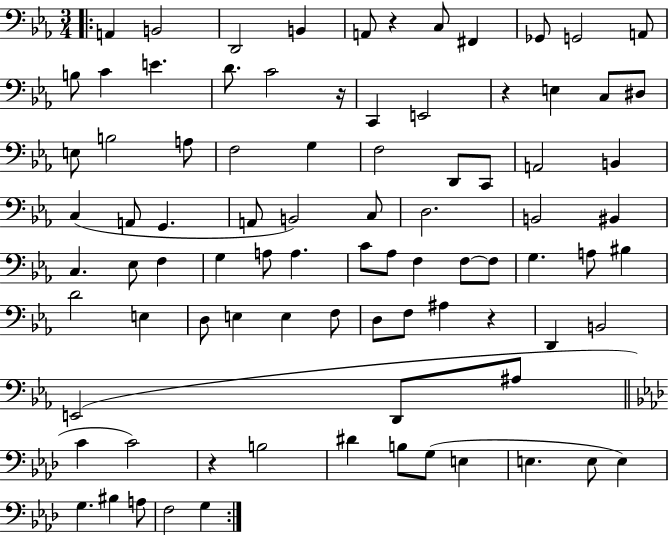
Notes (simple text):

A2/q B2/h D2/h B2/q A2/e R/q C3/e F#2/q Gb2/e G2/h A2/e B3/e C4/q E4/q. D4/e. C4/h R/s C2/q E2/h R/q E3/q C3/e D#3/e E3/e B3/h A3/e F3/h G3/q F3/h D2/e C2/e A2/h B2/q C3/q A2/e G2/q. A2/e B2/h C3/e D3/h. B2/h B#2/q C3/q. Eb3/e F3/q G3/q A3/e A3/q. C4/e Ab3/e F3/q F3/e F3/e G3/q. A3/e B#3/q D4/h E3/q D3/e E3/q E3/q F3/e D3/e F3/e A#3/q R/q D2/q B2/h E2/h D2/e A#3/e C4/q C4/h R/q B3/h D#4/q B3/e G3/e E3/q E3/q. E3/e E3/q G3/q. B#3/q A3/e F3/h G3/q